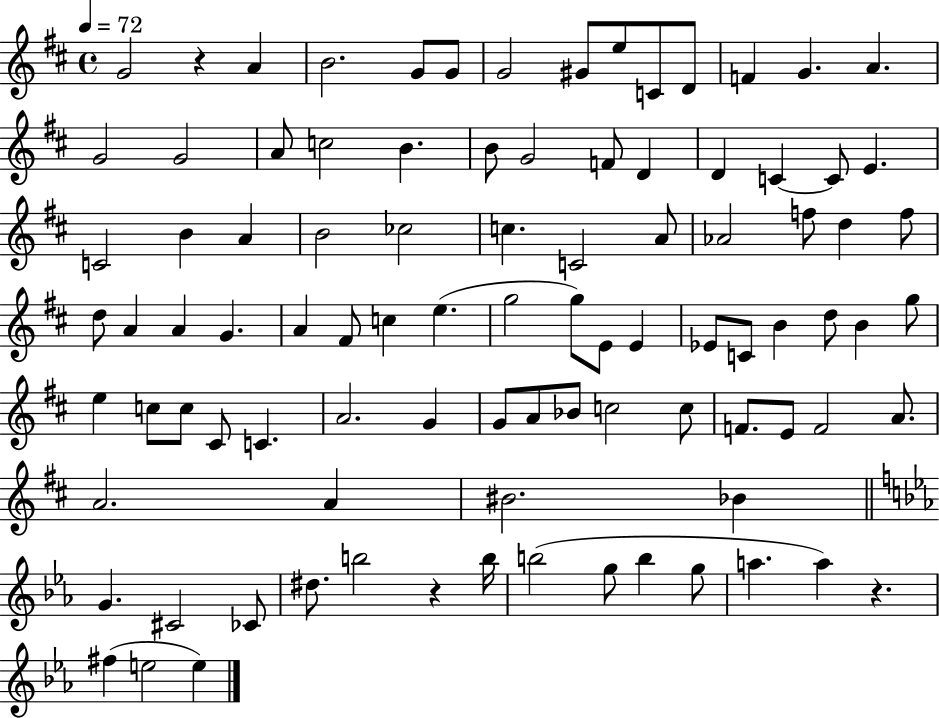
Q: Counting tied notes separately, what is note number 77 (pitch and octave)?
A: G4